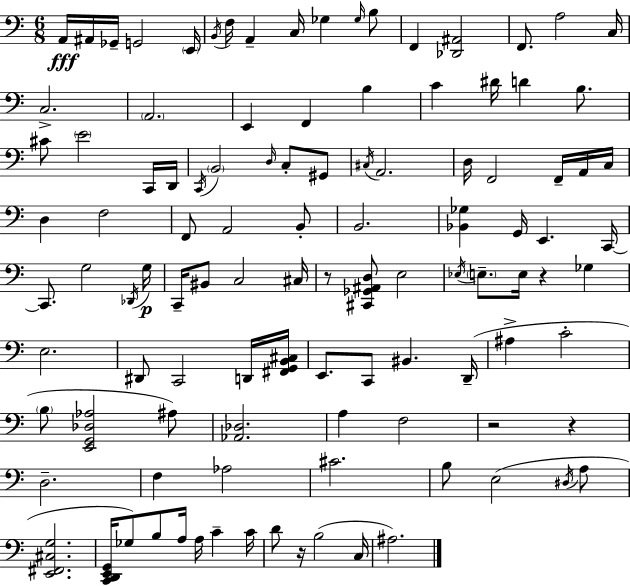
X:1
T:
M:6/8
L:1/8
K:C clef=bass
!fff!A,,/2 ^A,,/2 !tenuto!_G,,/2 =G,,4 E,,/2 | {/B,,/2} F,/2 !tenuto!A,,2 C,/2 _G,2 {_G,/2} B, | F,,2 [_D,,^A,,]4 | F,,3/2 A,4 C,/2 |
!accent!C,6 | A,,6 | E,,2 F,,2 B,2 | C2 ^D/2 =D2 B,3/2 |
^C E4 =C,,/2 D,,/2 | {/C,,/2} B,,4 {D,/2} .C, ^G,, | {/^C,/2} A,,6 | D,/2 F,,4 !tenuto!F,,/2 A,,/2 C,/2 |
D,2 F,4 | F,, A,,4 .B,, | B,,6 | [_B,,_G,]2 =G,,/2 E,,3 C,,/2- |
C,,3/2 G,4 {/_D,,/2} !p!G,/2 | !tenuto!C,,/2 ^B,, C,4 ^C,/2 | z [^C,,_G,,^A,,D,] E,4 | {/_E,/2} !tenuto!=E,3/2 =E,/2 z2 _G,2 |
E,6 | ^D,, C,,4 =D,,/2 [^F,,G,,B,,^C,]/2 | E,,3/2 C,, ^B,,3 (!tenuto!D,,/2 | !accent!^A,2 .C4 |
B, [E,,G,,_D,_A,]4 ^A,) | [_A,,_D,]6 | A,2 F,4 | z4 z2 |
!tenuto!D,6 | F,2 _A,4 | ^C6 | B, (E,4 {/^D,/2} A, |
[E,,^F,,^C,G,]6 | [C,,D,,E,,G,,]/2 _G,) B, A,/2 A,/2 !tenuto!C2 C/2 | D z/2 (B,4 C,/2 | ^A,6) |]